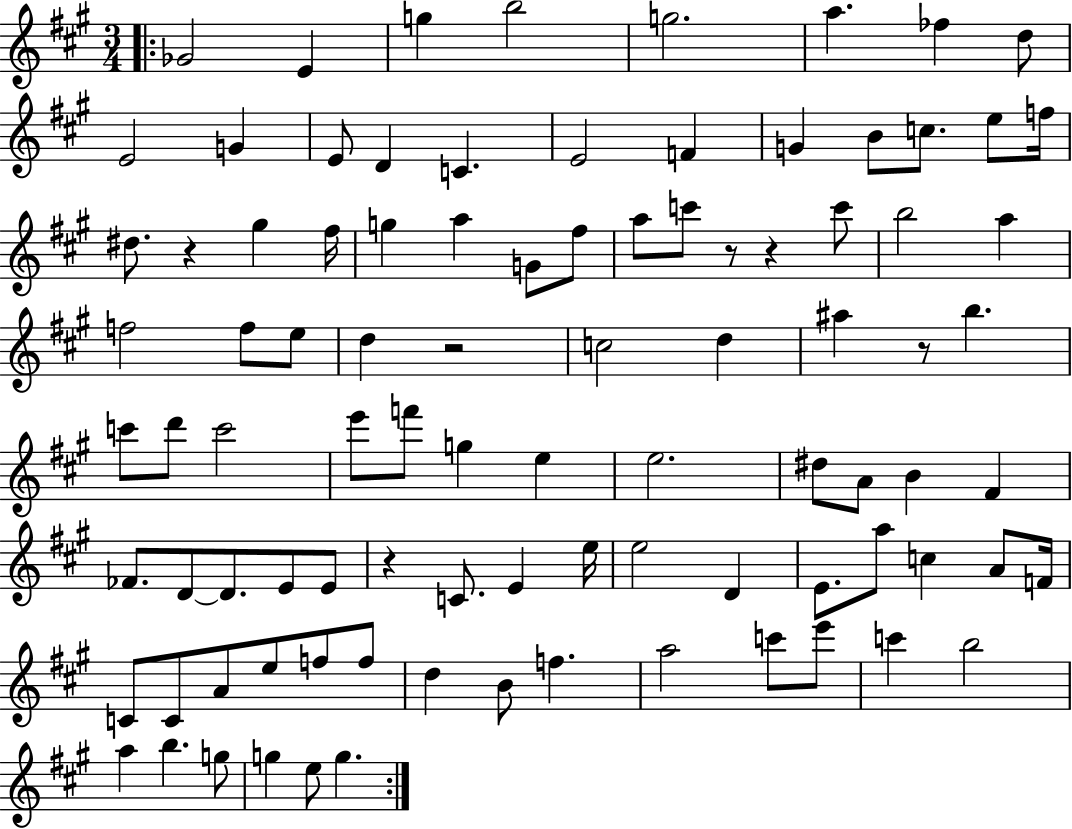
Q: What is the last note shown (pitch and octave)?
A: G5